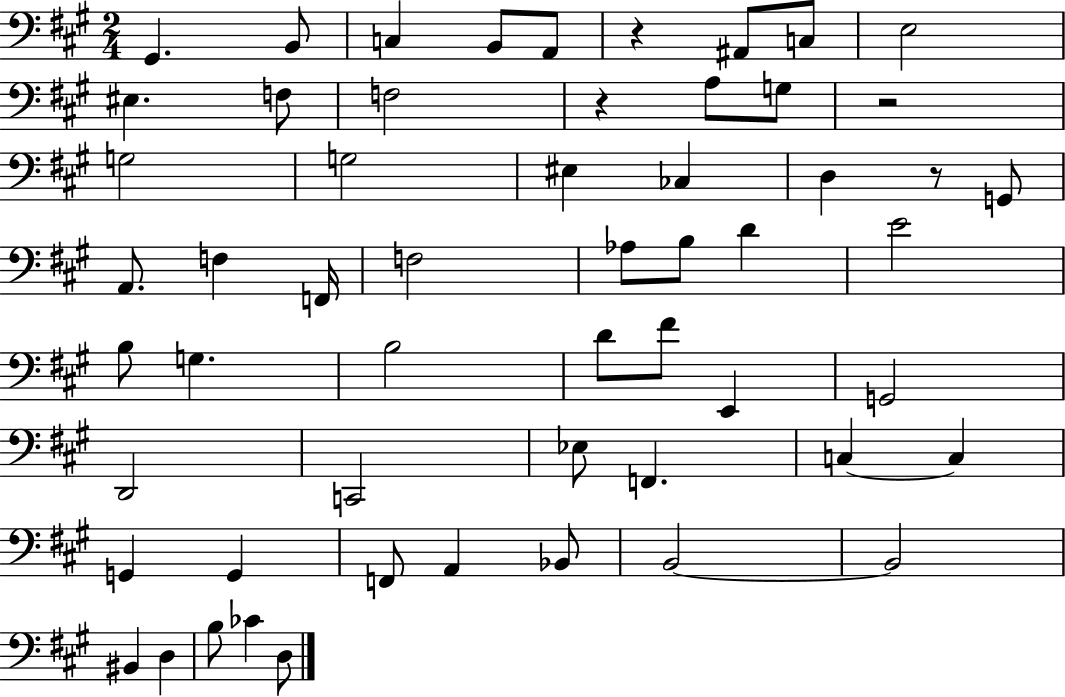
G#2/q. B2/e C3/q B2/e A2/e R/q A#2/e C3/e E3/h E#3/q. F3/e F3/h R/q A3/e G3/e R/h G3/h G3/h E#3/q Cb3/q D3/q R/e G2/e A2/e. F3/q F2/s F3/h Ab3/e B3/e D4/q E4/h B3/e G3/q. B3/h D4/e F#4/e E2/q G2/h D2/h C2/h Eb3/e F2/q. C3/q C3/q G2/q G2/q F2/e A2/q Bb2/e B2/h B2/h B#2/q D3/q B3/e Cb4/q D3/e